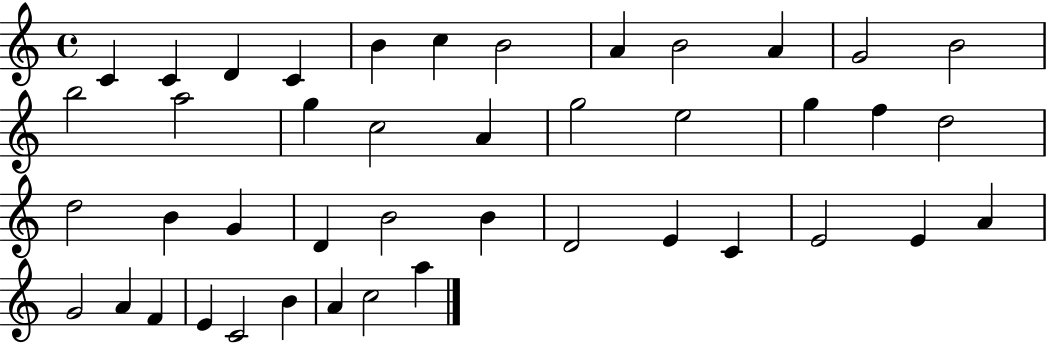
C4/q C4/q D4/q C4/q B4/q C5/q B4/h A4/q B4/h A4/q G4/h B4/h B5/h A5/h G5/q C5/h A4/q G5/h E5/h G5/q F5/q D5/h D5/h B4/q G4/q D4/q B4/h B4/q D4/h E4/q C4/q E4/h E4/q A4/q G4/h A4/q F4/q E4/q C4/h B4/q A4/q C5/h A5/q